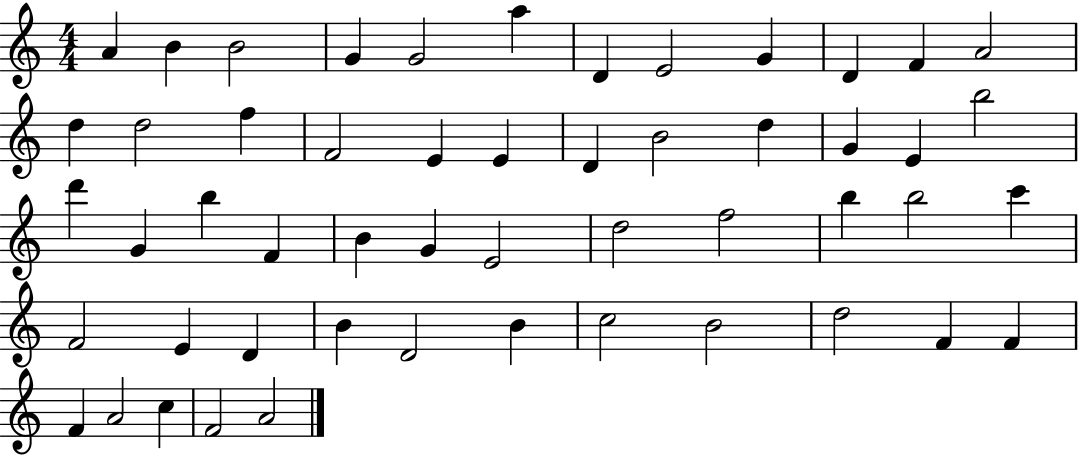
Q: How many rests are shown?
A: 0